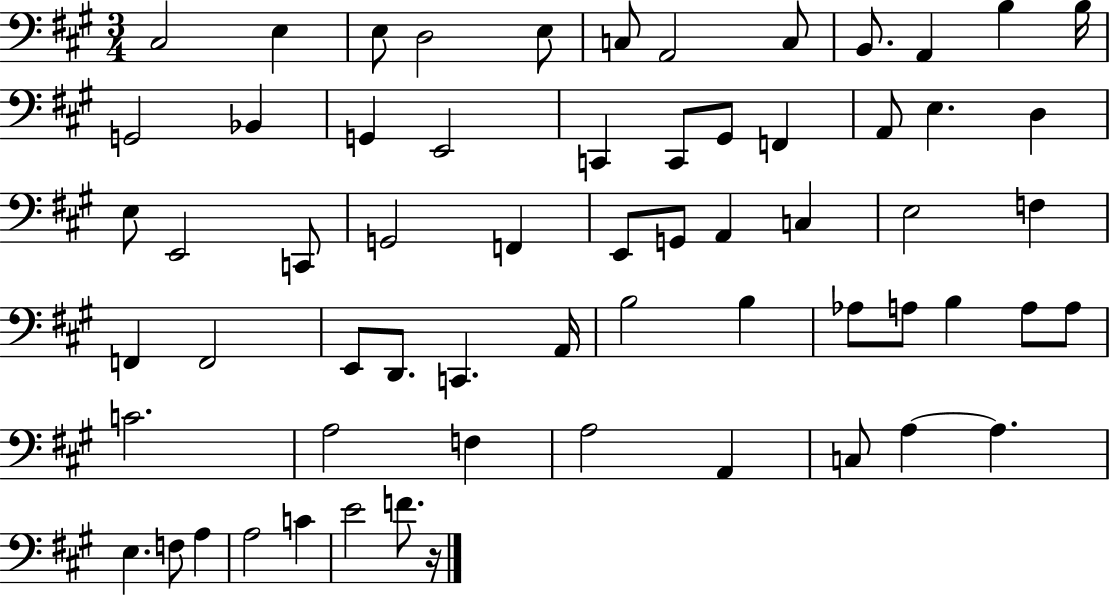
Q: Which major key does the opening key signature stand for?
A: A major